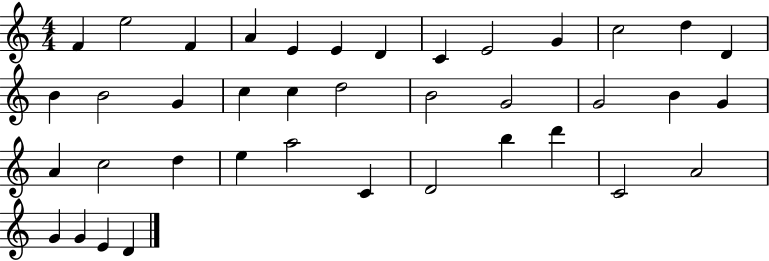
{
  \clef treble
  \numericTimeSignature
  \time 4/4
  \key c \major
  f'4 e''2 f'4 | a'4 e'4 e'4 d'4 | c'4 e'2 g'4 | c''2 d''4 d'4 | \break b'4 b'2 g'4 | c''4 c''4 d''2 | b'2 g'2 | g'2 b'4 g'4 | \break a'4 c''2 d''4 | e''4 a''2 c'4 | d'2 b''4 d'''4 | c'2 a'2 | \break g'4 g'4 e'4 d'4 | \bar "|."
}